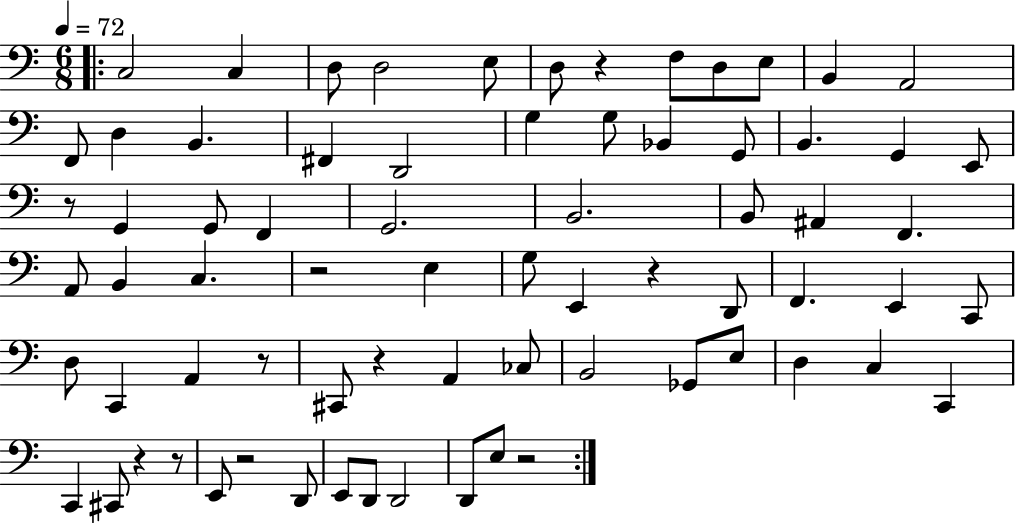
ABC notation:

X:1
T:
M:6/8
L:1/8
Q:1/4=72
K:C clef=bass
|: C,4 C,2 | D, D,4 E, | D, z2 F, D, E, | B,,2 A,,4 |
F,, D,2 B,,3 | ^F,,2 D,,4 | G,2 G, _B,,2 G,, | B,,3 G,,2 E,, |
z G,,2 G,, F,,2 | G,,6 | B,,6 | B,, ^A,,2 F,,3 |
A,, B,,2 C,3 | z4 E,2 | G, E,,2 z2 D,, | F,,3 E,,2 C,, |
D, C,,2 A,,2 z | ^C,, z2 A,,2 _C, | B,,4 _G,, E, | D,2 C,2 C,,2 |
C,,2 ^C,, z2 z | E,, z4 D,, | E,, D,, D,,4 | D,, E, z4 :|